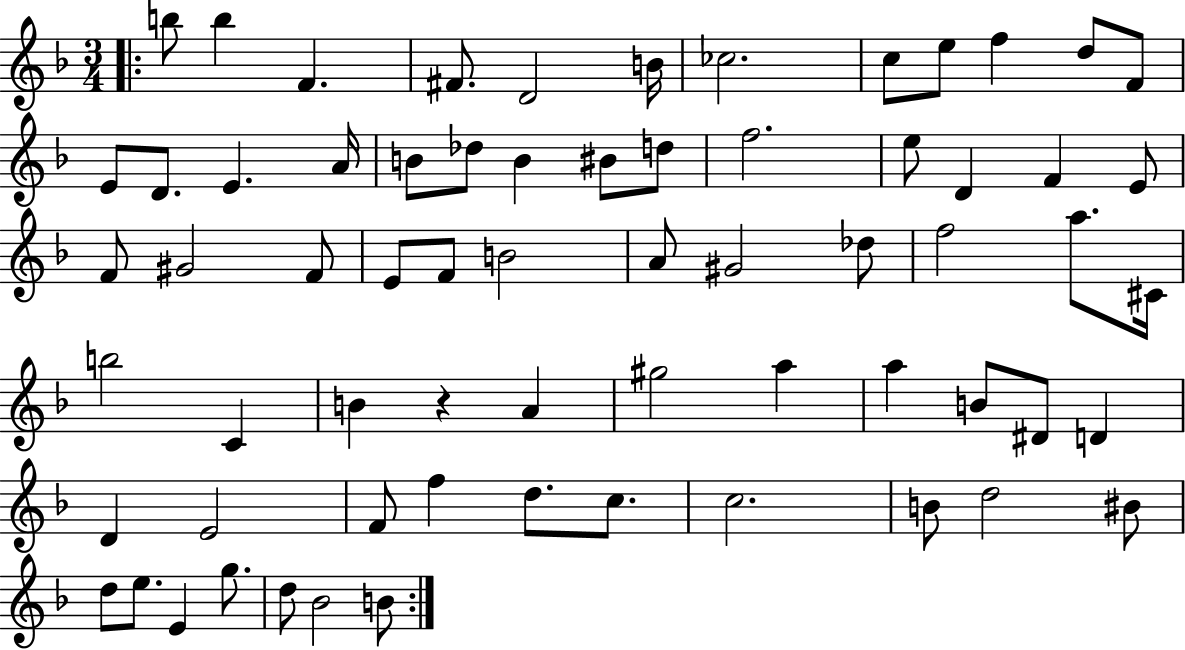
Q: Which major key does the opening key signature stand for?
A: F major